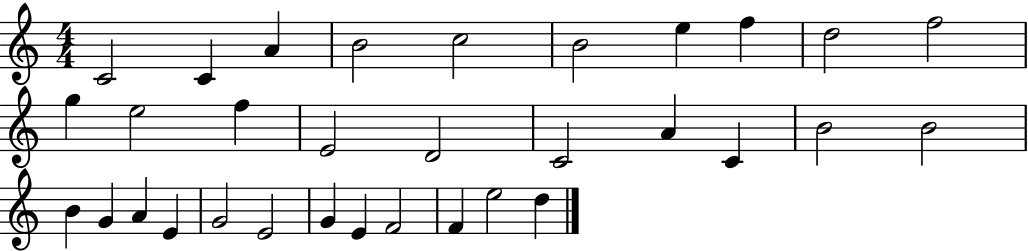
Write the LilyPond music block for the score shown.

{
  \clef treble
  \numericTimeSignature
  \time 4/4
  \key c \major
  c'2 c'4 a'4 | b'2 c''2 | b'2 e''4 f''4 | d''2 f''2 | \break g''4 e''2 f''4 | e'2 d'2 | c'2 a'4 c'4 | b'2 b'2 | \break b'4 g'4 a'4 e'4 | g'2 e'2 | g'4 e'4 f'2 | f'4 e''2 d''4 | \break \bar "|."
}